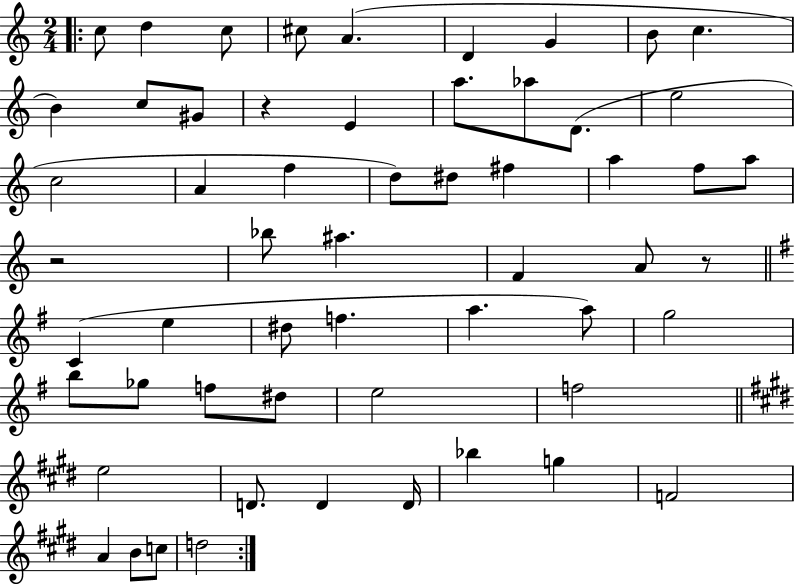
C5/e D5/q C5/e C#5/e A4/q. D4/q G4/q B4/e C5/q. B4/q C5/e G#4/e R/q E4/q A5/e. Ab5/e D4/e. E5/h C5/h A4/q F5/q D5/e D#5/e F#5/q A5/q F5/e A5/e R/h Bb5/e A#5/q. F4/q A4/e R/e C4/q E5/q D#5/e F5/q. A5/q. A5/e G5/h B5/e Gb5/e F5/e D#5/e E5/h F5/h E5/h D4/e. D4/q D4/s Bb5/q G5/q F4/h A4/q B4/e C5/e D5/h